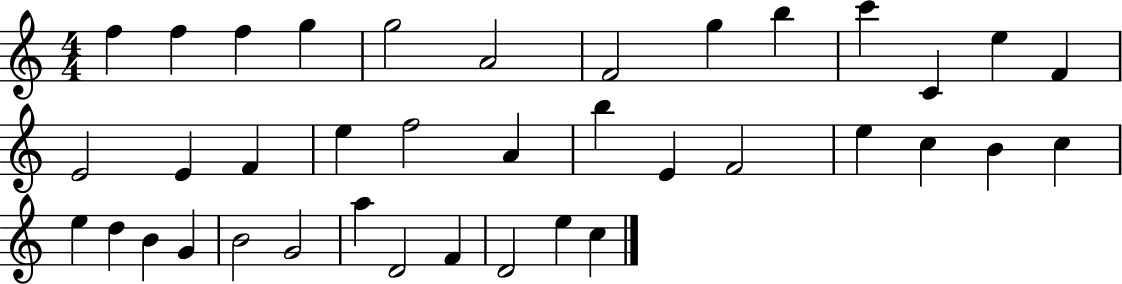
X:1
T:
M:4/4
L:1/8
K:C
f2 f2 f2 g2 | g4 A4 | F4 g2 b2 | c'2 C2 e2 F2 |
E4 E2 F2 | e2 f4 A2 | b2 E2 F4 | e2 c2 B2 c2 |
e2 d2 B2 G2 | B4 G4 | a2 D4 F2 | D4 e2 c2 |]